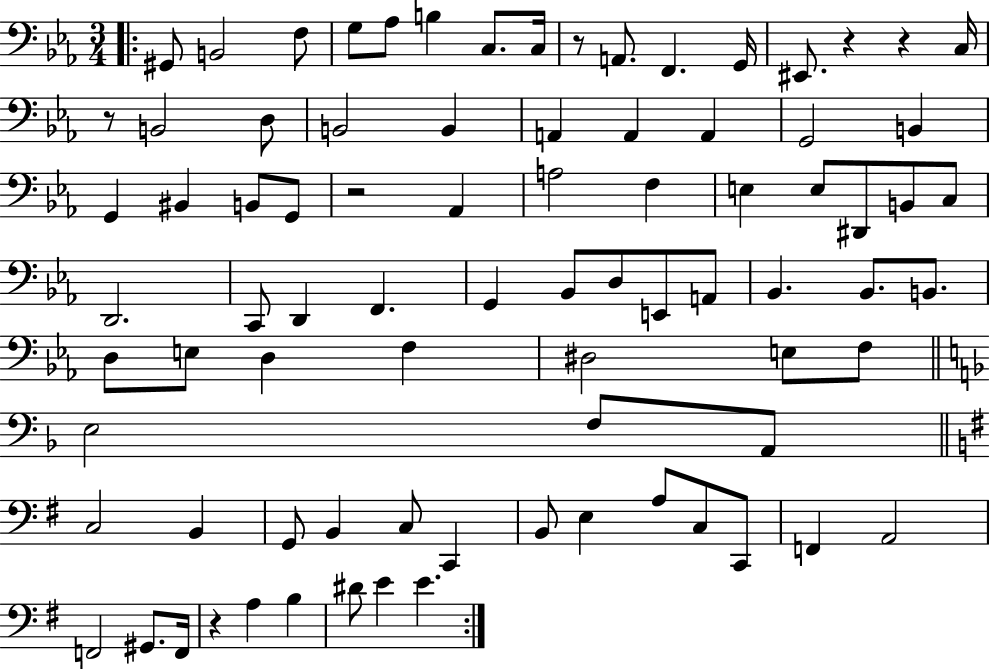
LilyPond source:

{
  \clef bass
  \numericTimeSignature
  \time 3/4
  \key ees \major
  \repeat volta 2 { \bar ".|:" gis,8 b,2 f8 | g8 aes8 b4 c8. c16 | r8 a,8. f,4. g,16 | eis,8. r4 r4 c16 | \break r8 b,2 d8 | b,2 b,4 | a,4 a,4 a,4 | g,2 b,4 | \break g,4 bis,4 b,8 g,8 | r2 aes,4 | a2 f4 | e4 e8 dis,8 b,8 c8 | \break d,2. | c,8 d,4 f,4. | g,4 bes,8 d8 e,8 a,8 | bes,4. bes,8. b,8. | \break d8 e8 d4 f4 | dis2 e8 f8 | \bar "||" \break \key d \minor e2 f8 a,8 | \bar "||" \break \key g \major c2 b,4 | g,8 b,4 c8 c,4 | b,8 e4 a8 c8 c,8 | f,4 a,2 | \break f,2 gis,8. f,16 | r4 a4 b4 | dis'8 e'4 e'4. | }
}